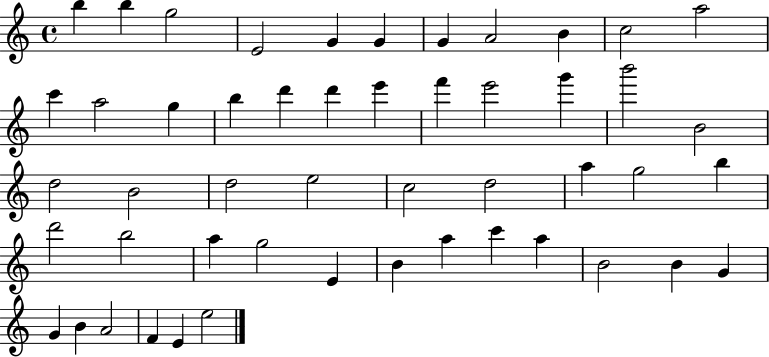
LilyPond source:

{
  \clef treble
  \time 4/4
  \defaultTimeSignature
  \key c \major
  b''4 b''4 g''2 | e'2 g'4 g'4 | g'4 a'2 b'4 | c''2 a''2 | \break c'''4 a''2 g''4 | b''4 d'''4 d'''4 e'''4 | f'''4 e'''2 g'''4 | b'''2 b'2 | \break d''2 b'2 | d''2 e''2 | c''2 d''2 | a''4 g''2 b''4 | \break d'''2 b''2 | a''4 g''2 e'4 | b'4 a''4 c'''4 a''4 | b'2 b'4 g'4 | \break g'4 b'4 a'2 | f'4 e'4 e''2 | \bar "|."
}